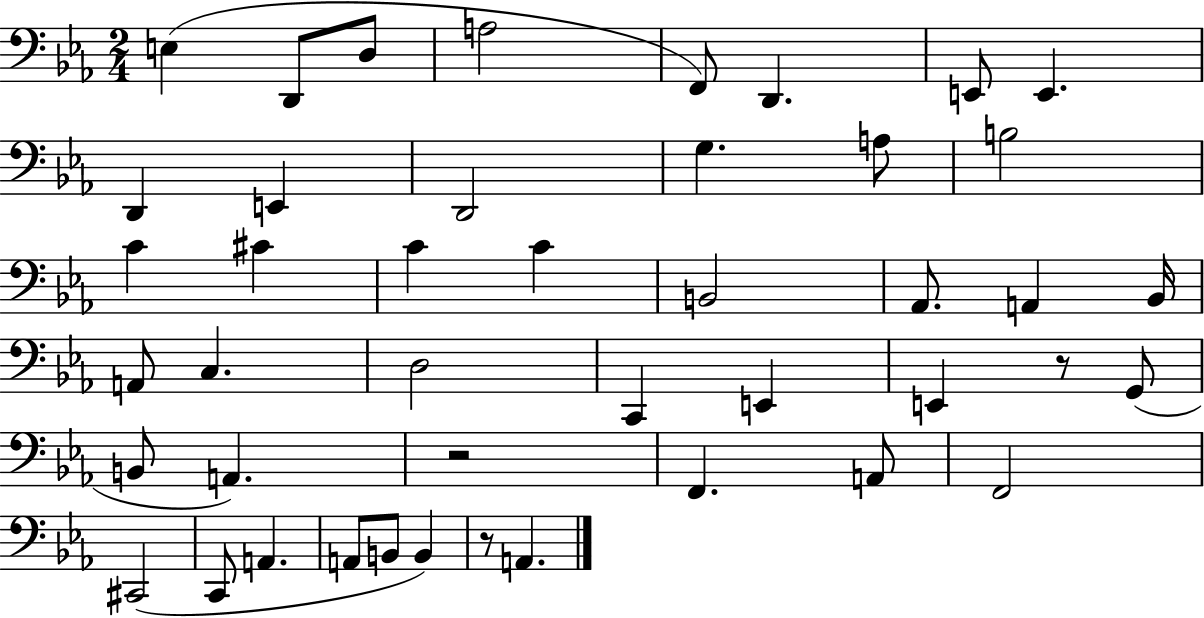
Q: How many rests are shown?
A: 3